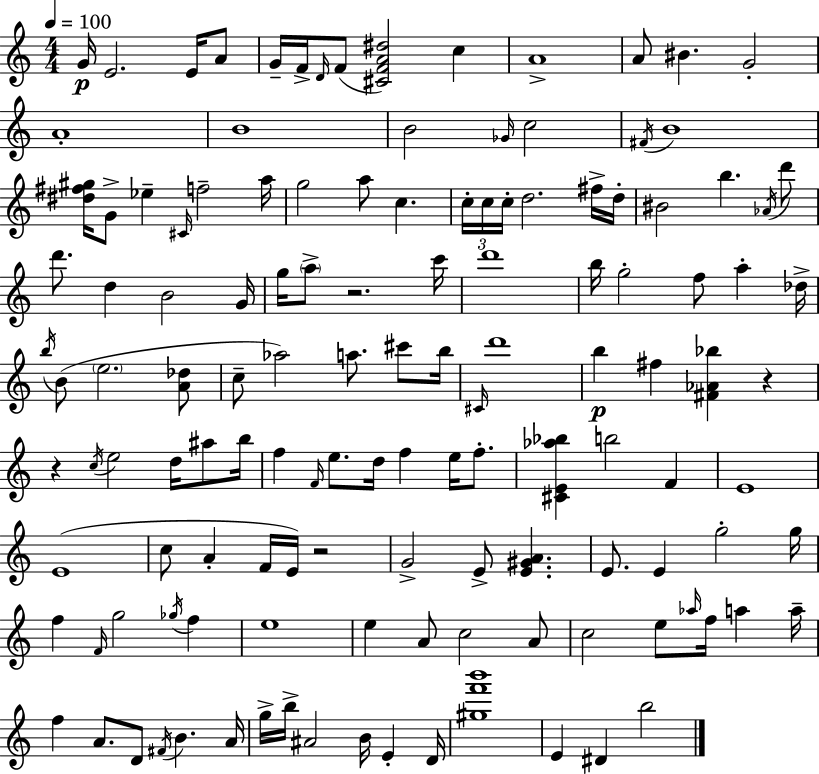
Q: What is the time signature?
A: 4/4